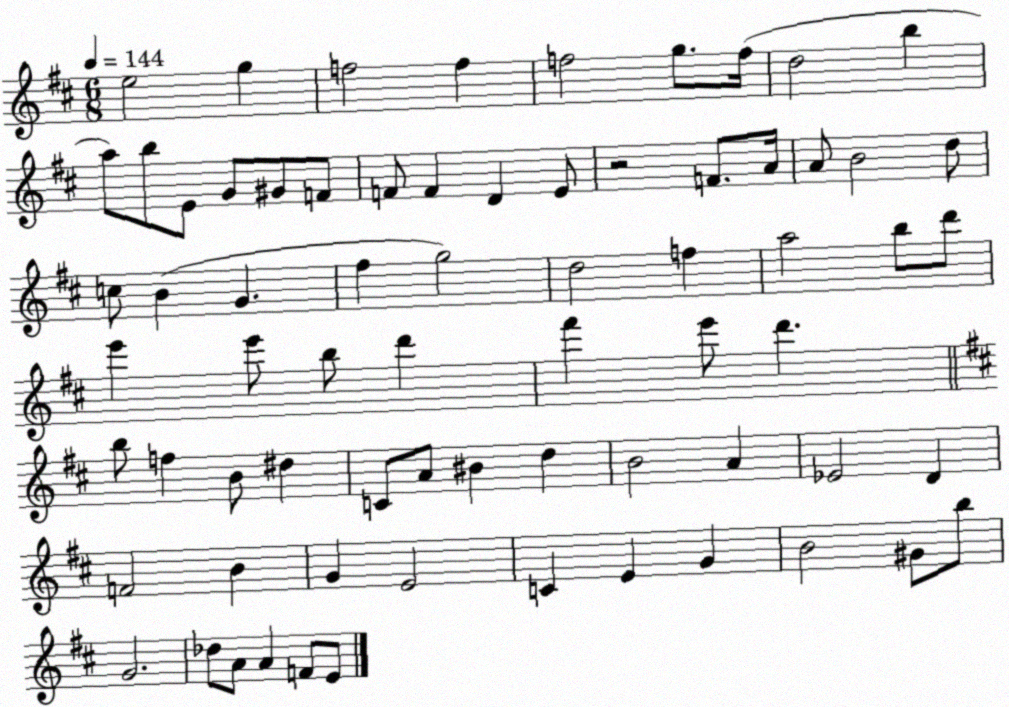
X:1
T:
M:6/8
L:1/8
Q:1/4=144
K:D
e4 g2 | =f4 =f2 | =f4 g3/2 (=f/2 | d4 b2 |
a) b E G ^G =F | =F =F2 D2 E | z4 =F3/2 A/2 | A B4 d |
=c (B2 G3 | f2 g4) | d4 =f2 | a4 b d' |
e'2 e' b d'2 | f'2 e' d'3 ||
K:D
b =f2 B ^d2 | =C A ^B2 d2 | B4 A2 | _E4 D2 |
=F4 B2 | G2 E4 | =C2 E2 G2 | B4 ^G b |
G6 | _d A A2 =F E |]